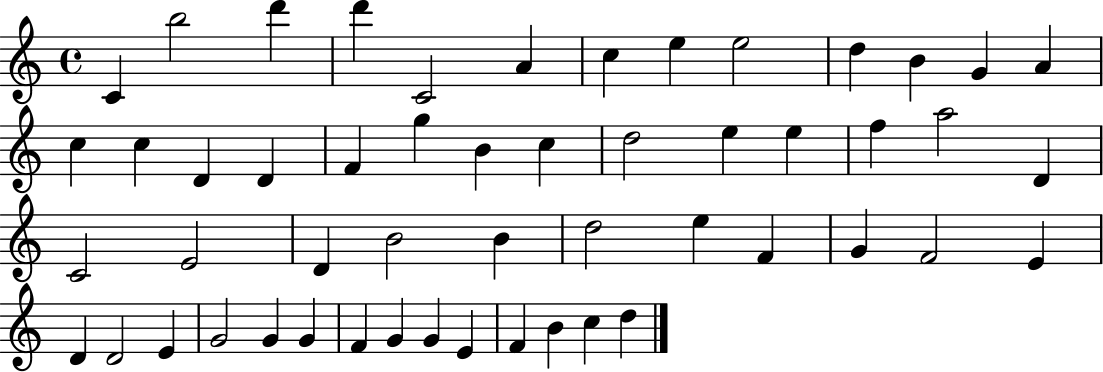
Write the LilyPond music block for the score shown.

{
  \clef treble
  \time 4/4
  \defaultTimeSignature
  \key c \major
  c'4 b''2 d'''4 | d'''4 c'2 a'4 | c''4 e''4 e''2 | d''4 b'4 g'4 a'4 | \break c''4 c''4 d'4 d'4 | f'4 g''4 b'4 c''4 | d''2 e''4 e''4 | f''4 a''2 d'4 | \break c'2 e'2 | d'4 b'2 b'4 | d''2 e''4 f'4 | g'4 f'2 e'4 | \break d'4 d'2 e'4 | g'2 g'4 g'4 | f'4 g'4 g'4 e'4 | f'4 b'4 c''4 d''4 | \break \bar "|."
}